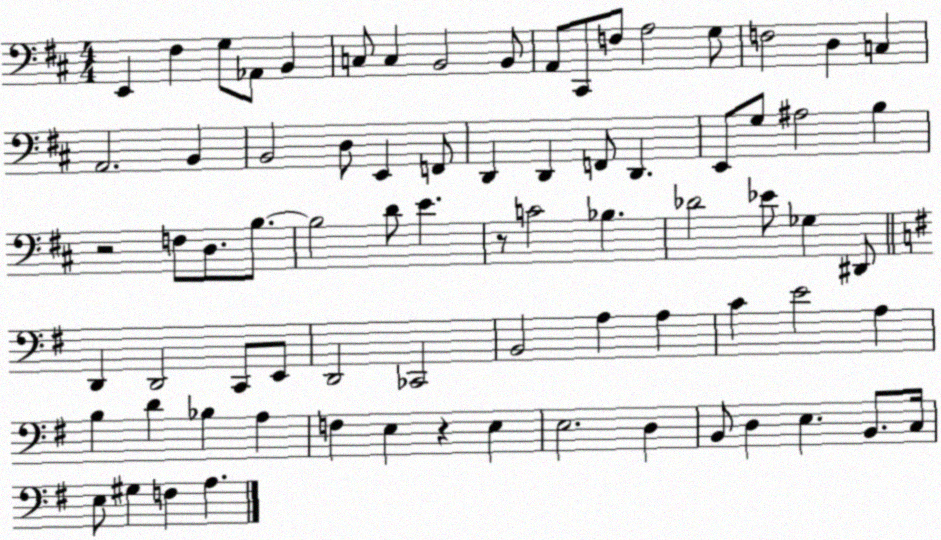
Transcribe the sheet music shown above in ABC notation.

X:1
T:
M:4/4
L:1/8
K:D clef=bass
E,,2 F,2 G, _A,, B,,2 | =C, =C,2 B,,4 B,, | A,, C,, =F, A,4 G, | =F,4 D,2 =C,2 |
A,,6 B,,2 | B,,4 D, E,,2 =F,, | D,,2 D,,2 =F,, D,,3 | E,, G, ^A,4 B,2 |
z4 =F, D,3/2 B,3/2- | B,4 D E3 | z =C4 _B,3 | _D4 _E _G,2 ^D,, ||
K:Em clef=bass
D,,2 D,,4 C,, E,, | D,,4 _C,,4 | B,,4 A,2 A,2 | C2 E4 A,2 |
B,2 D2 _B,2 A,2 | =F,2 E,2 z2 E,2 | E,6 D,2 | B,, D,2 E,3 B,,3/2 C,/2 |
E, ^G,2 =F,2 A,3 |]